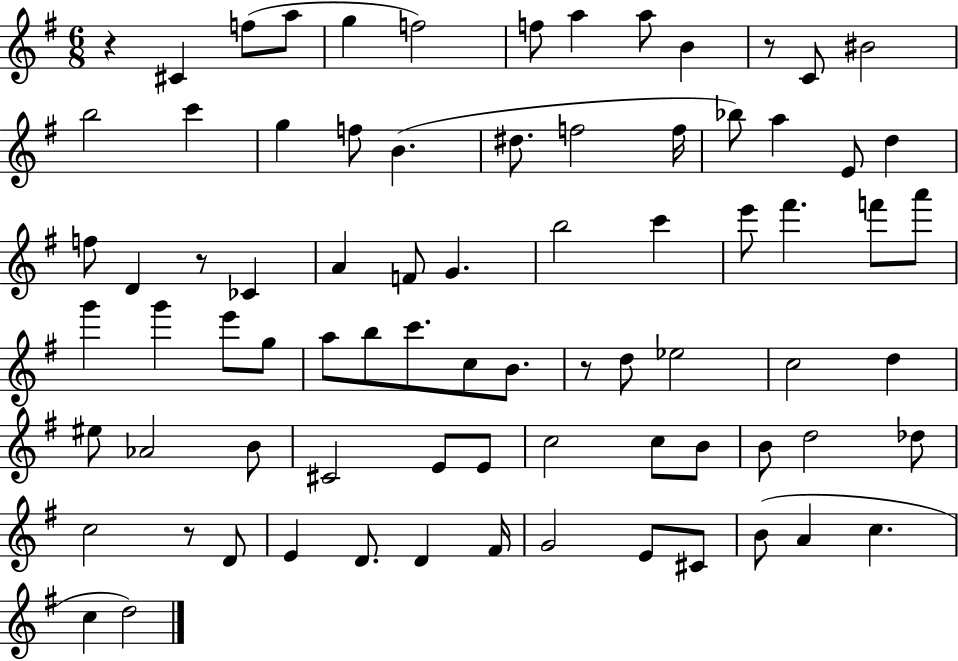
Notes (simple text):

R/q C#4/q F5/e A5/e G5/q F5/h F5/e A5/q A5/e B4/q R/e C4/e B#4/h B5/h C6/q G5/q F5/e B4/q. D#5/e. F5/h F5/s Bb5/e A5/q E4/e D5/q F5/e D4/q R/e Cb4/q A4/q F4/e G4/q. B5/h C6/q E6/e F#6/q. F6/e A6/e G6/q G6/q E6/e G5/e A5/e B5/e C6/e. C5/e B4/e. R/e D5/e Eb5/h C5/h D5/q E#5/e Ab4/h B4/e C#4/h E4/e E4/e C5/h C5/e B4/e B4/e D5/h Db5/e C5/h R/e D4/e E4/q D4/e. D4/q F#4/s G4/h E4/e C#4/e B4/e A4/q C5/q. C5/q D5/h